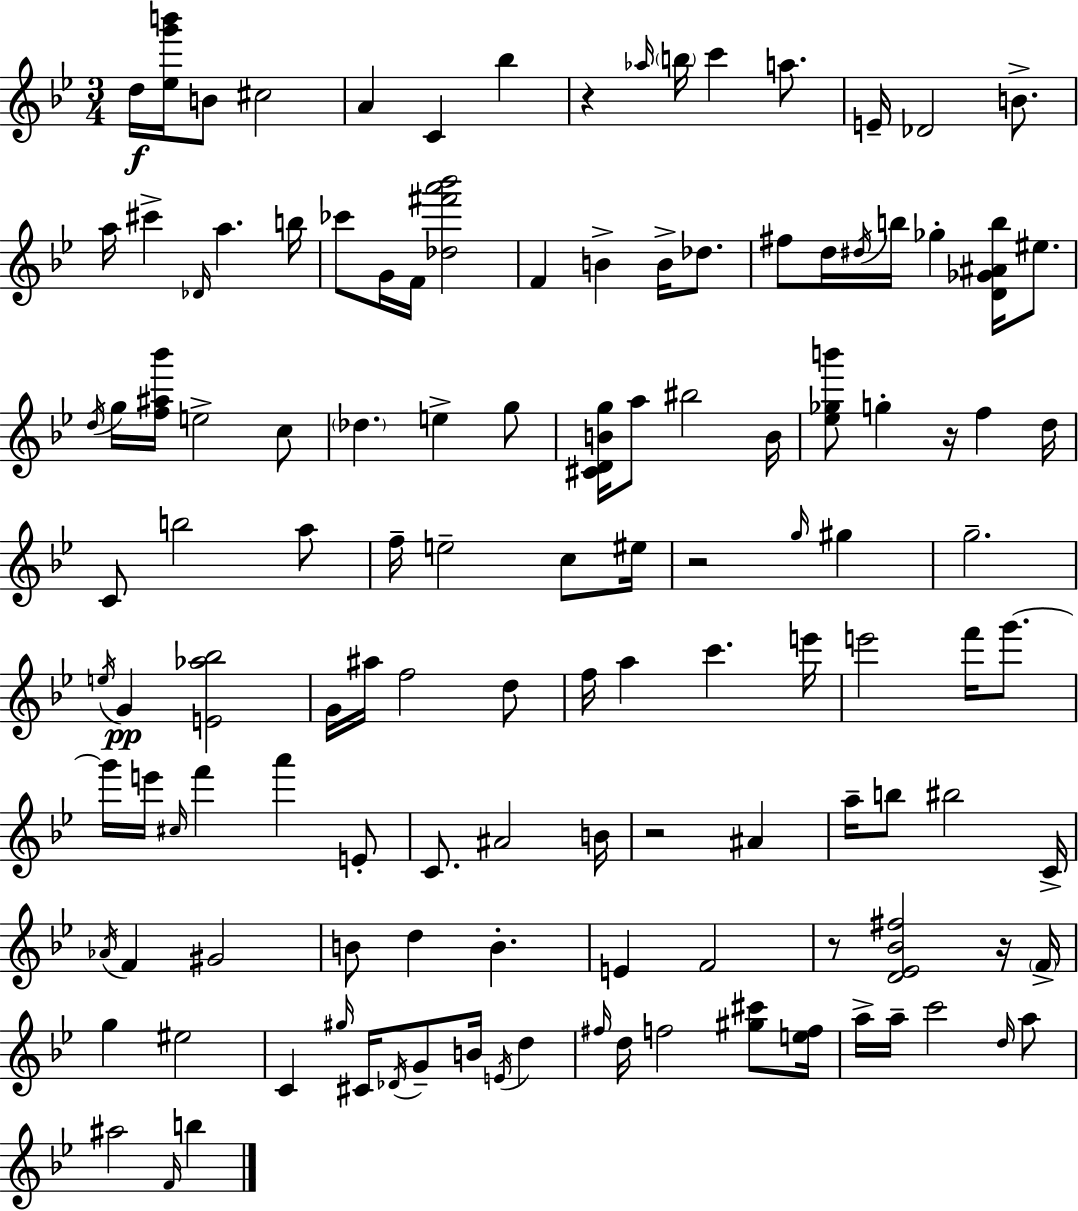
X:1
T:
M:3/4
L:1/8
K:Gm
!f!d/2 [eg'=b']/2 =B ^c4 | A2 C2 b2 | z2 {_a/2} =b/2 c'2 =a3/2 | !tenuto!=E/2 _D4 !accent!=B3/2 |
a/2 !accent!^c'2 {_D/2} a3 =b/2 | _c' G/2 F/2 [_d^f'a'b']4 | F2 !accent!=B2 !accent!=B/2 _d3/2 | ^f d/2 {/^d/2} =b/2 ._g2 [=D_G^A=b]/2 ^e3/2 |
{/d/2} g/2 [f^ab']/2 !accent!=e4 c | _d3 !accent!=e2 g | [^CD=Bg]/2 a ^b4 =B/2 | [e_g=b'] .=g2 z/2 f2 d/2 |
C =b4 a | !tenuto!f/2 !tenuto!=e4 c ^e/2 | z4 {g/2} ^g2 | !tenuto!g6 |
{/=e/2} !pp!G2 [=E_ab]4 | G/2 ^a/2 f4 d | f/2 a2 c'3 =e'/2 | =e'4 f'/2 g'3/2- |
g'/2 =e'/2 {^c/2} f'2 a'2 .=E | C3/2 ^A4 =B/2 | z4 ^A2 | !tenuto!a/2 =b ^b4 !accent!C/2 |
{/_A/2} F2 ^G4 | =B d2 .=B3 | =E2 F4 | z [DEB^f]4 z/2 !accent!=F/2 |
g2 ^e4 | C2 {^g/2} ^C/2 {/_D/2} !tenuto!=G =B/2 {/=E/2} =d2 | {^f/2} d/2 =f4 [^g^c'] [=e=f]/2 | !accent!a/2 !tenuto!a/2 c'4 {d/2} a |
^a4 {F/2} =b2 |]